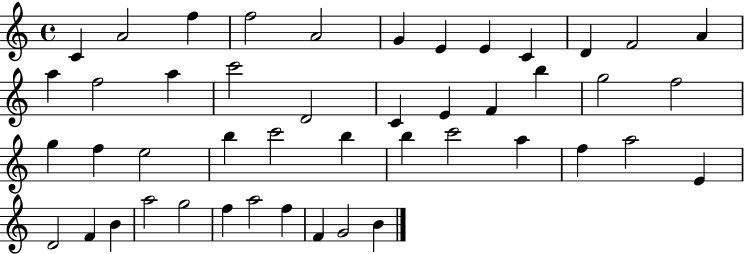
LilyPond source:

{
  \clef treble
  \time 4/4
  \defaultTimeSignature
  \key c \major
  c'4 a'2 f''4 | f''2 a'2 | g'4 e'4 e'4 c'4 | d'4 f'2 a'4 | \break a''4 f''2 a''4 | c'''2 d'2 | c'4 e'4 f'4 b''4 | g''2 f''2 | \break g''4 f''4 e''2 | b''4 c'''2 b''4 | b''4 c'''2 a''4 | f''4 a''2 e'4 | \break d'2 f'4 b'4 | a''2 g''2 | f''4 a''2 f''4 | f'4 g'2 b'4 | \break \bar "|."
}